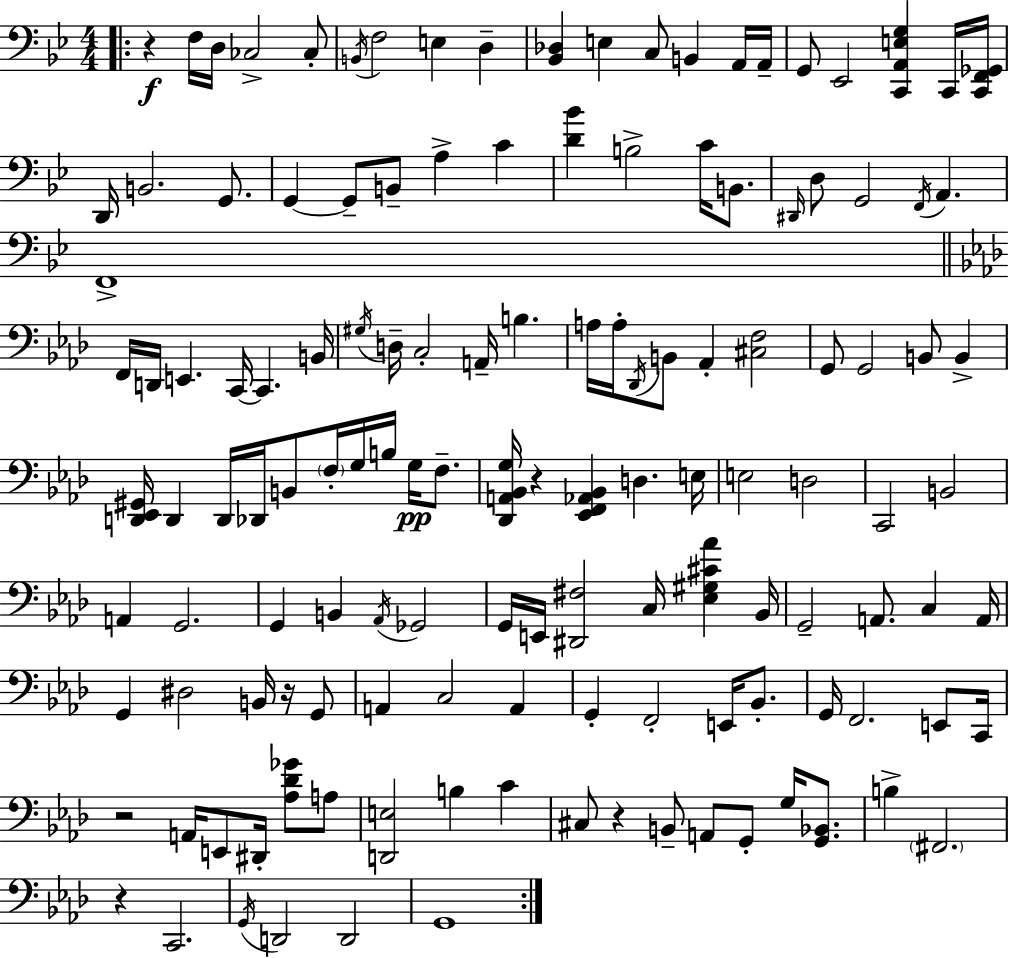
X:1
T:
M:4/4
L:1/8
K:Gm clef=bass
|: !f!z2 F,/2 D,/2 !accent!_C,4 ._C, | {/=B,,/2} F,4 =E,2 !tenuto!D,2 | [B,,_D,]2 =E,2 C, =B,,2 A,,/2 !tenuto!A,,/2 | G,, E,,4 [C,,A,,=E,G,]2 C,,/2 [C,,F,,_G,,]/2 |
D,,/2 =B,,6 G,,3/2 | G,,2- !tenuto!G,, !tenuto!=B,, !accent!A,2 C2 | [DB]2 !accent!=B,4 C/2 =B,,3/2 | {^D,,/2} =D, G,,4 {/F,,/2} A,,3 |
!accent!F,,8 ||
K:Ab clef=bass
F,,/2 =D,,/2 =E,,3 C,,/2- C,,3 =B,,/2 | {/^G,/2} !tenuto!=D,/2 .C,4 !tenuto!=A,,/2 =B,3 | =A,/2 .=A,/2 {/D,,/2} =B,, ._A,,2 [^C,F,]4 | G,, G,,4 =B,, !accent!=B,,2 |
[=D,,E,,^G,,]/2 =D,,2 =D,,/2 _D,,/2 =B,, .F,/2 =G,/2 =B,/2 !pp!=G,/2 !tenuto!F,3/2 | [D,,=A,,B,,G,]/2 z2 [E,,F,,_A,,B,,]2 =D,3 =E,/2 | =E,4 =D,4 | C,,4 =B,,4 |
=A,,2 G,,6 | G,,2 =B,,2 {/A,,/2} _G,,4 | G,,/2 =E,,/2 [^D,,^F,]4 C,/2 [_E,^G,^CA]2 B,,/2 | !tenuto!G,,4 =A,,3/2 C,2 =A,,/2 |
G,,2 ^D,4 =B,,/2 z/2 G,, | =A,,2 C,4 =A,,2 | .G,,2 .F,,4 =E,,/2 .B,,3/2 | G,,/2 F,,6 =E,, C,,/2 |
z4 =A,,/2 =E,, .^D,,/2 [_A,_D_G] =A, | [=D,,=E,]4 =B,2 C2 | ^C, z2 !tenuto!=B,, =A,, .G,, G,/2 [G,,_B,,]3/2 | !accent!=B,2 ^F,,6 |
z2 C,,6 | {/G,,/2} =D,,4 =D,,4 | G,,8 :|